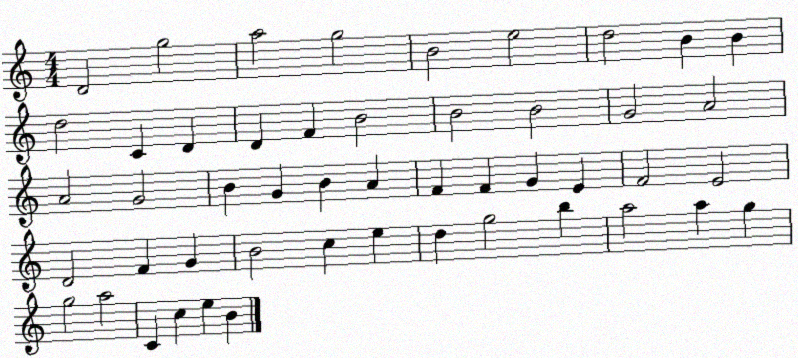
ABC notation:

X:1
T:
M:4/4
L:1/8
K:C
D4 g4 | a4 g4 | B4 e4 | d4 B2 B2 |
d4 C2 D2 | D2 F2 B4 | B4 B4 | G4 A4 |
A4 G4 | B2 G2 B2 A2 | F2 F2 G2 E2 | F4 E4 |
D4 F2 G2 | B4 c2 e2 | d2 g4 b2 | a4 a2 g2 |
g4 a4 | C2 c2 e2 B2 |]